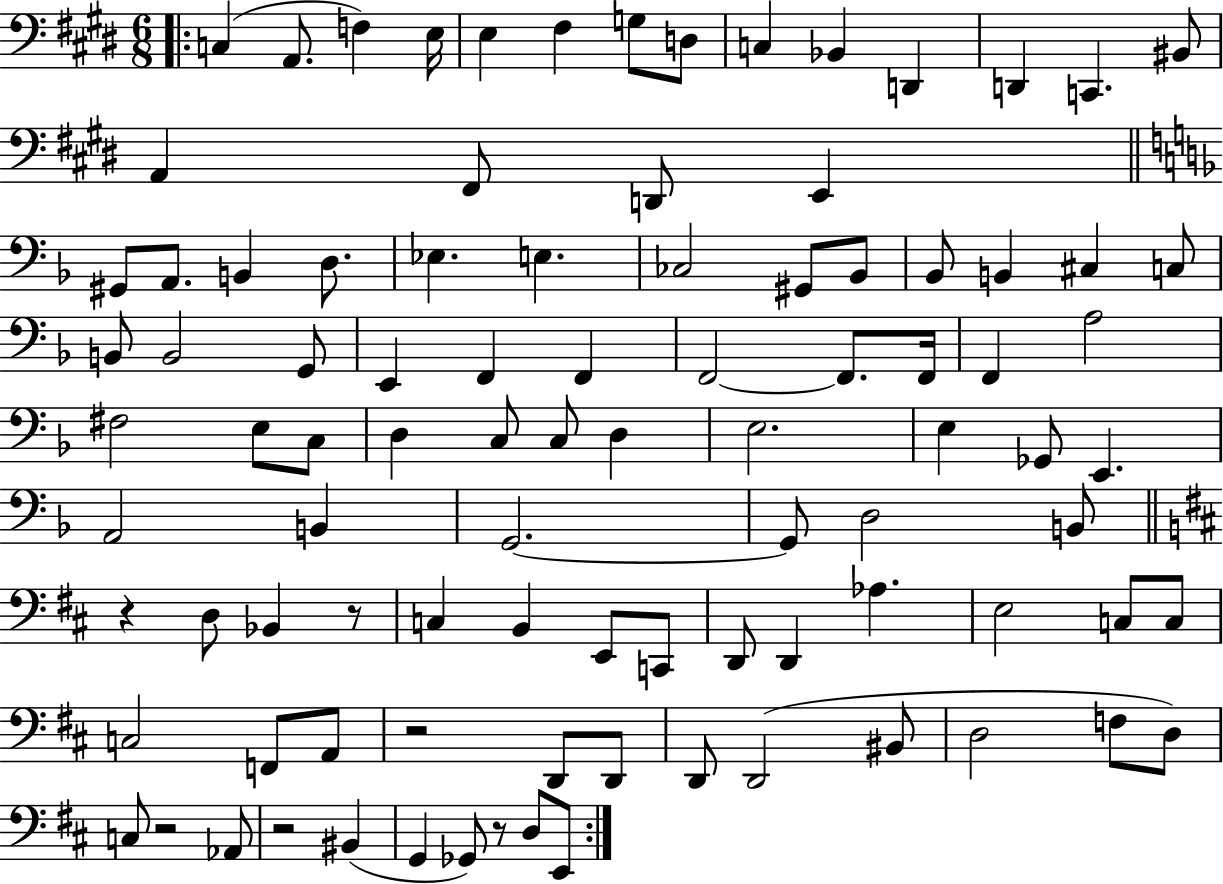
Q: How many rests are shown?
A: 6